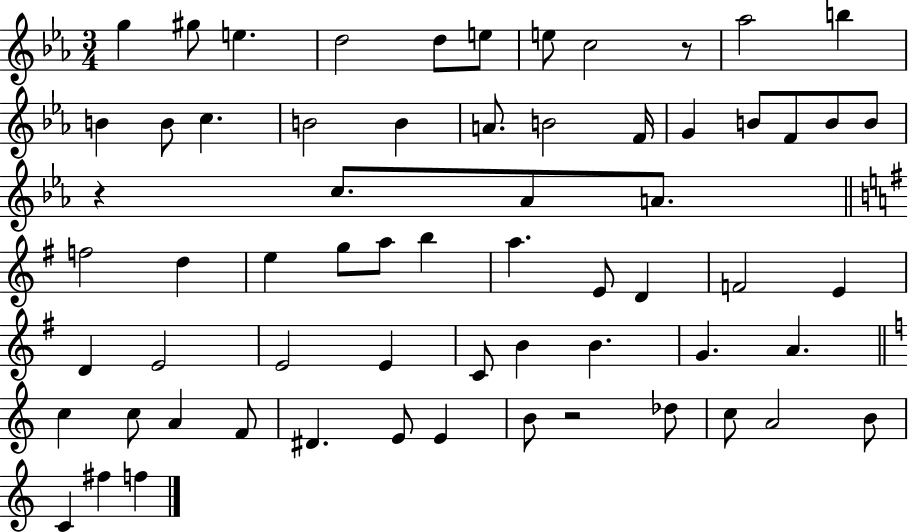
{
  \clef treble
  \numericTimeSignature
  \time 3/4
  \key ees \major
  g''4 gis''8 e''4. | d''2 d''8 e''8 | e''8 c''2 r8 | aes''2 b''4 | \break b'4 b'8 c''4. | b'2 b'4 | a'8. b'2 f'16 | g'4 b'8 f'8 b'8 b'8 | \break r4 c''8. aes'8 a'8. | \bar "||" \break \key g \major f''2 d''4 | e''4 g''8 a''8 b''4 | a''4. e'8 d'4 | f'2 e'4 | \break d'4 e'2 | e'2 e'4 | c'8 b'4 b'4. | g'4. a'4. | \break \bar "||" \break \key a \minor c''4 c''8 a'4 f'8 | dis'4. e'8 e'4 | b'8 r2 des''8 | c''8 a'2 b'8 | \break c'4 fis''4 f''4 | \bar "|."
}